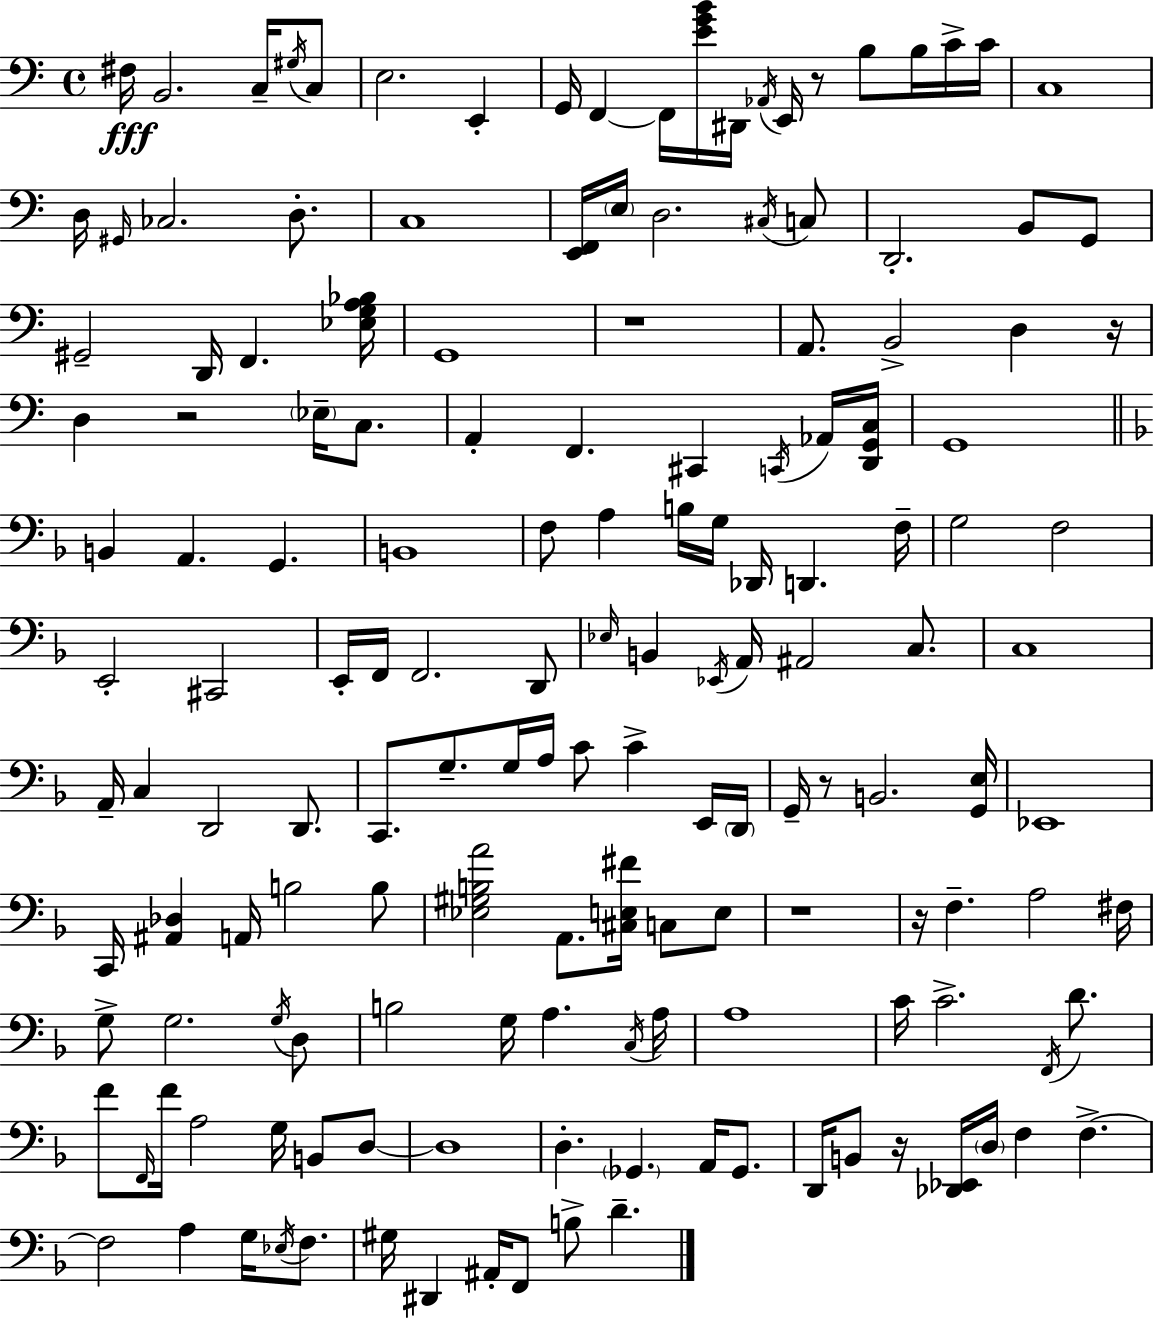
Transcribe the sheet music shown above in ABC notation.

X:1
T:
M:C
L:1/8
K:C clef=bass
!fff!^F,/2 B,,6 !tenuto!C,/2 {/^G,/2} C, | E,6 .E,,2 | G,,/2 F,,2- F,,/2 [EGB]/2 ^D,,/2 {/_A,,/2} E,,/2 z B, B,/2 !accent!C/2 C/2 | C,8 |
D,/2 {^G,,/2} _C,6 .D,3/2 | C,8 | [E,,F,,]/2 E,/2 D,6 {/^C,/2} =C, | .D,,6 B,, G,, |
!tenuto!^G,,4 D,,/2 F,,3 [_E,=G,A,_B,]/2 | G,,8 | z8 | A,,3/2 !accent!B,,4 D,2 z/2 |
D,2 z4 !tenuto!_E,/2 C,3/2 | .A,,2 F,,3 ^C,,2 {/=C,,/2} _A,,/2 [D,,G,,=C,]/2 | G,,8 ||
K:Dm clef=bass
=B,,2 A,,3 G,,3 | =B,,8 | F, A,2 =B,/2 G,/2 _D,,/2 =D,,3 !tenuto!F,/2 | G,4 F,4 |
.E,,4 ^C,,4 | .E,,/2 F,,/2 F,,6 D,, | {_E,/2} =B,,2 {/_E,,/2} A,,/2 ^A,,4 C,3/2 | C,8 |
!tenuto!A,,/2 C,2 D,,4 D,,3/2 | C,,3/2 !tenuto!G,3/2 G,/2 A,/2 C !accent!C2 E,,/2 D,,/2 | !tenuto!G,,/2 z =B,,6 [G,,E,]/2 | _E,,8 |
C,,/2 [^A,,_D,]2 =A,,/2 =B,4 =B, | [_E,^G,=B,A]4 A,,3/2 [^C,=E,^F]/2 =C, =E, | z8 | z/2 !tenuto!F,3 A,4 ^F,/2 |
!accent!G, G,6 {/G,/2} D, | =B,4 G,/2 A,3 {/C,/2} A,/2 | A,8 | C/2 !accent!C6 {/F,,/2} D3/2 |
F {F,,/2} F/2 A,4 G,/2 =B,, D,- | D,8 | .D,3 _G,,3 A,,/2 _G,,3/2 | D,,/2 =B,, z/2 [_D,,_E,,]/2 =D,/2 F,2 !accent!F,3- |
F,4 A,2 G,/2 {/_E,/2} F,3/2 | ^G,/2 ^D,,2 .^A,,/2 F,, !accent!=B, !tenuto!=D3 |]